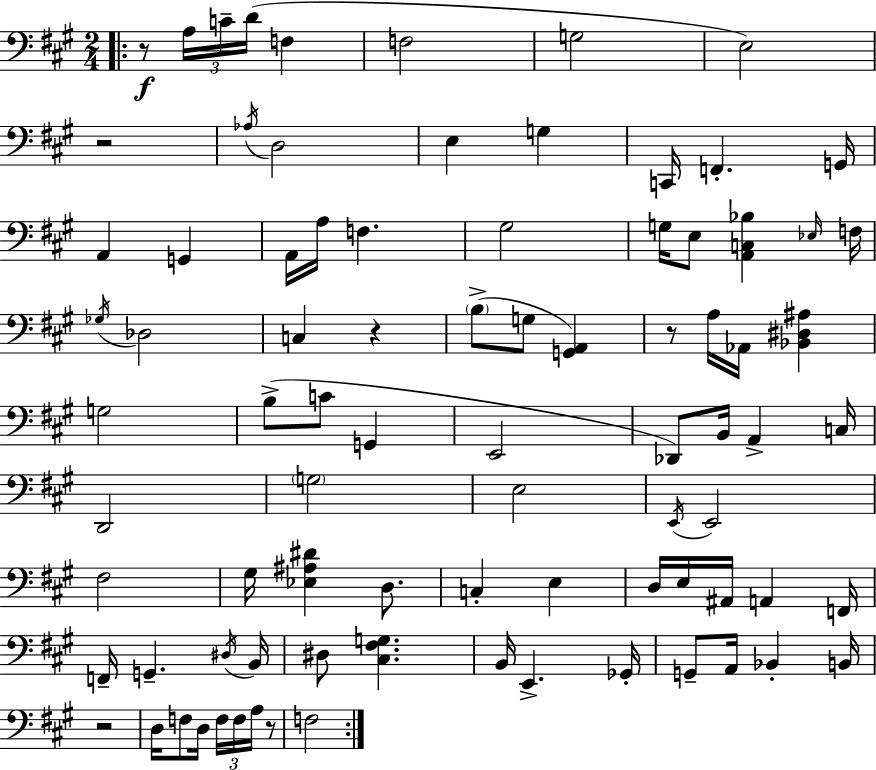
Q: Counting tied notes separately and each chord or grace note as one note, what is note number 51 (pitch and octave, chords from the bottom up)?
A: [Eb3,A#3,D#4]